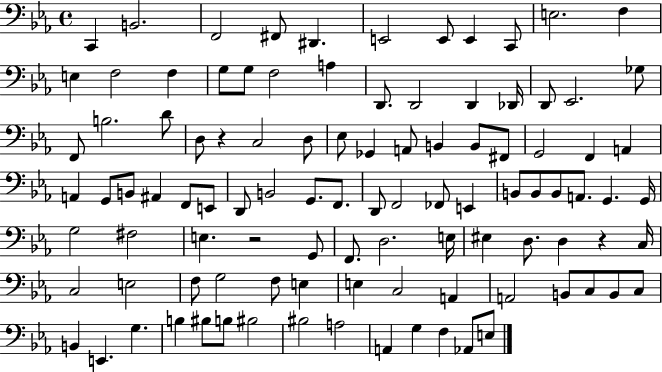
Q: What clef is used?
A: bass